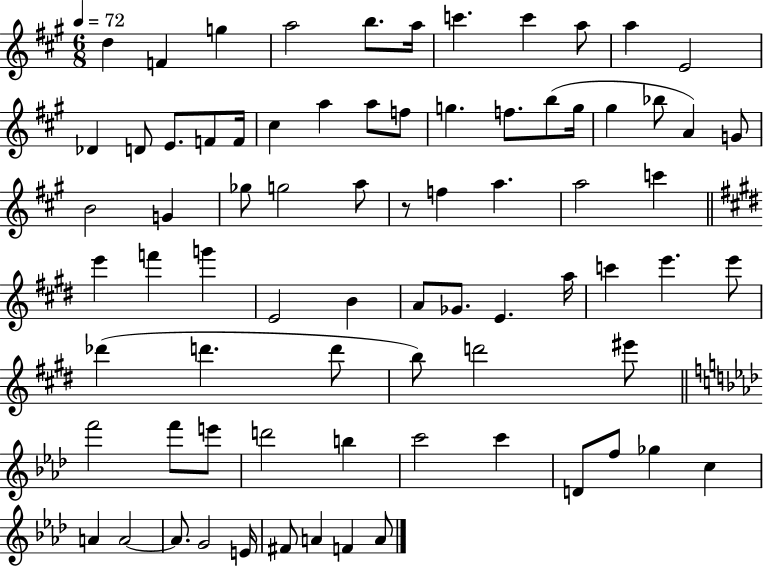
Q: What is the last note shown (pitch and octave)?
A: A4